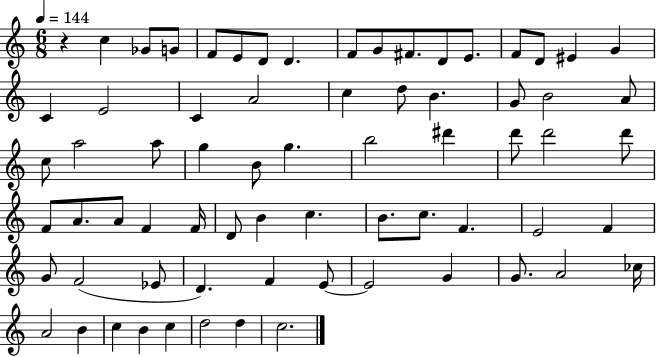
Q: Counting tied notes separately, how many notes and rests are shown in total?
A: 70